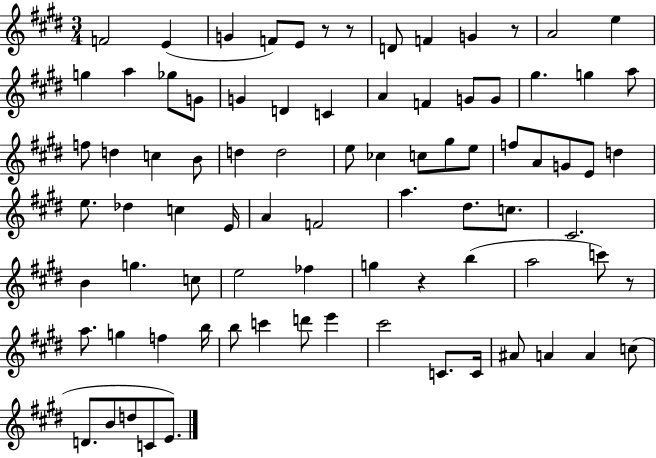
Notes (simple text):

F4/h E4/q G4/q F4/e E4/e R/e R/e D4/e F4/q G4/q R/e A4/h E5/q G5/q A5/q Gb5/e G4/e G4/q D4/q C4/q A4/q F4/q G4/e G4/e G#5/q. G5/q A5/e F5/e D5/q C5/q B4/e D5/q D5/h E5/e Cb5/q C5/e G#5/e E5/e F5/e A4/e G4/e E4/e D5/q E5/e. Db5/q C5/q E4/s A4/q F4/h A5/q. D#5/e. C5/e. C#4/h. B4/q G5/q. C5/e E5/h Fb5/q G5/q R/q B5/q A5/h C6/e R/e A5/e. G5/q F5/q B5/s B5/e C6/q D6/e E6/q C#6/h C4/e. C4/s A#4/e A4/q A4/q C5/e D4/e. B4/e D5/e C4/e E4/e.